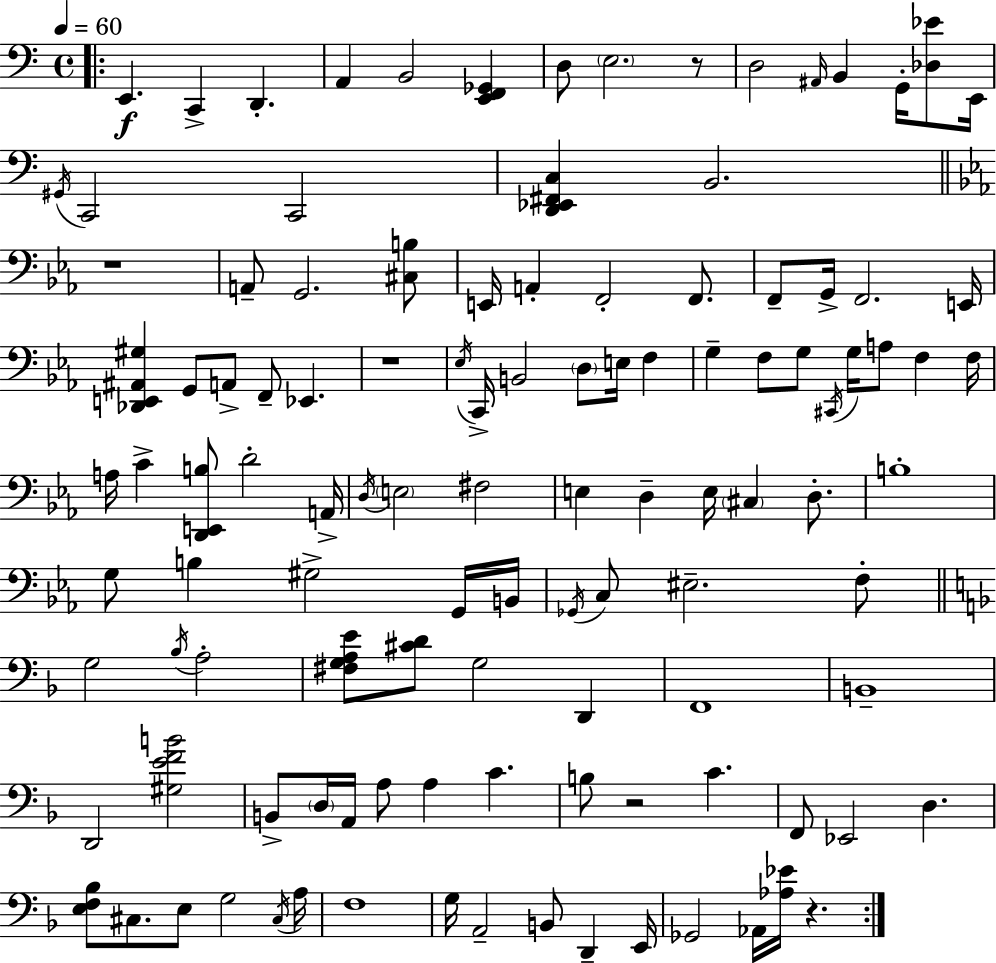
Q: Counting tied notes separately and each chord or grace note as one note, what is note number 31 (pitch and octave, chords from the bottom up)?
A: [Db2,E2,A#2,G#3]